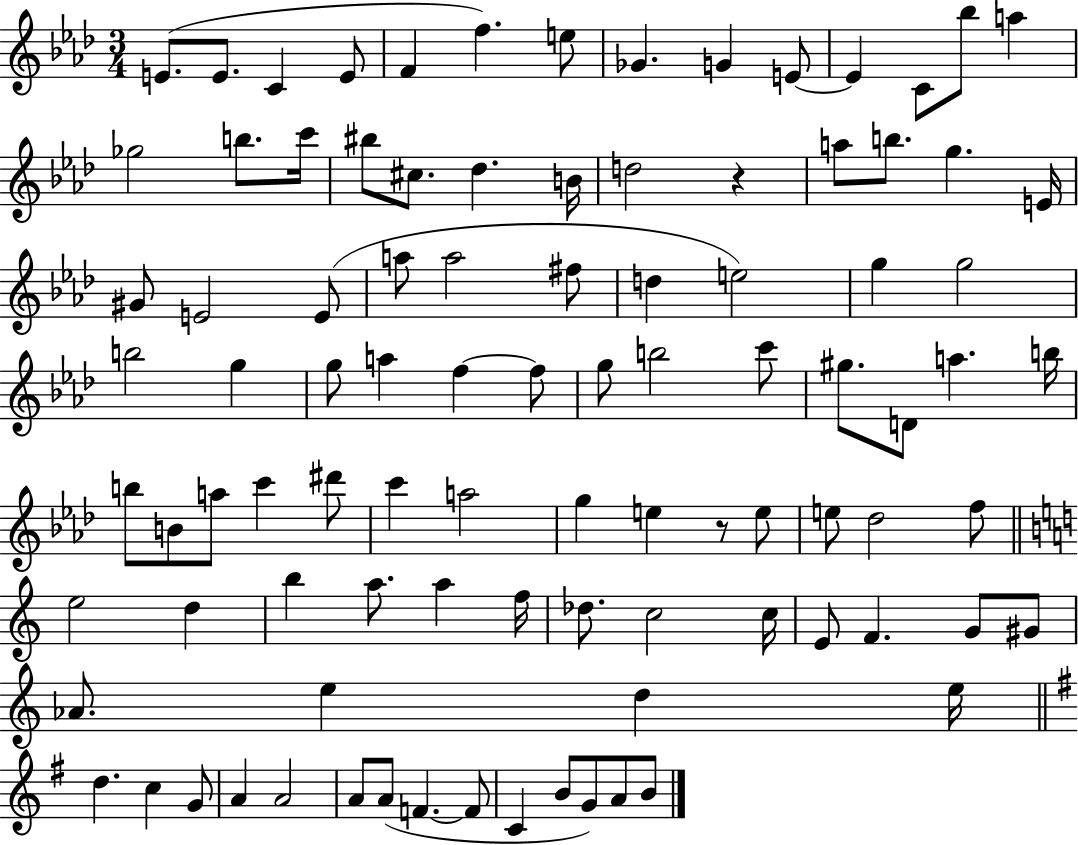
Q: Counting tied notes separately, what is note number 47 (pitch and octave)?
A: D4